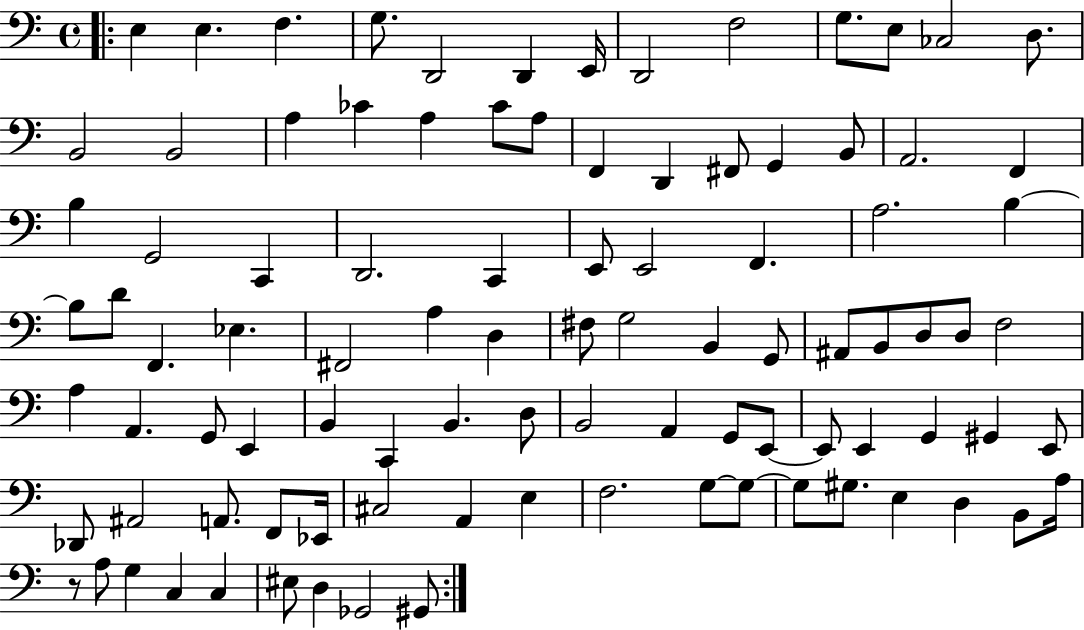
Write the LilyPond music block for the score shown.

{
  \clef bass
  \time 4/4
  \defaultTimeSignature
  \key c \major
  \repeat volta 2 { \bar ".|:" e4 e4. f4. | g8. d,2 d,4 e,16 | d,2 f2 | g8. e8 ces2 d8. | \break b,2 b,2 | a4 ces'4 a4 ces'8 a8 | f,4 d,4 fis,8 g,4 b,8 | a,2. f,4 | \break b4 g,2 c,4 | d,2. c,4 | e,8 e,2 f,4. | a2. b4~ | \break b8 d'8 f,4. ees4. | fis,2 a4 d4 | fis8 g2 b,4 g,8 | ais,8 b,8 d8 d8 f2 | \break a4 a,4. g,8 e,4 | b,4 c,4 b,4. d8 | b,2 a,4 g,8 e,8~ | e,8 e,4 g,4 gis,4 e,8 | \break des,8 ais,2 a,8. f,8 ees,16 | cis2 a,4 e4 | f2. g8~ g8~ | g8 gis8. e4 d4 b,8 a16 | \break r8 a8 g4 c4 c4 | eis8 d4 ges,2 gis,8 | }
}